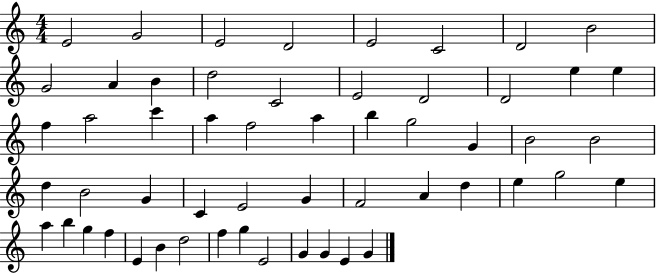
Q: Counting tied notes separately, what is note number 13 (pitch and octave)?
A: C4